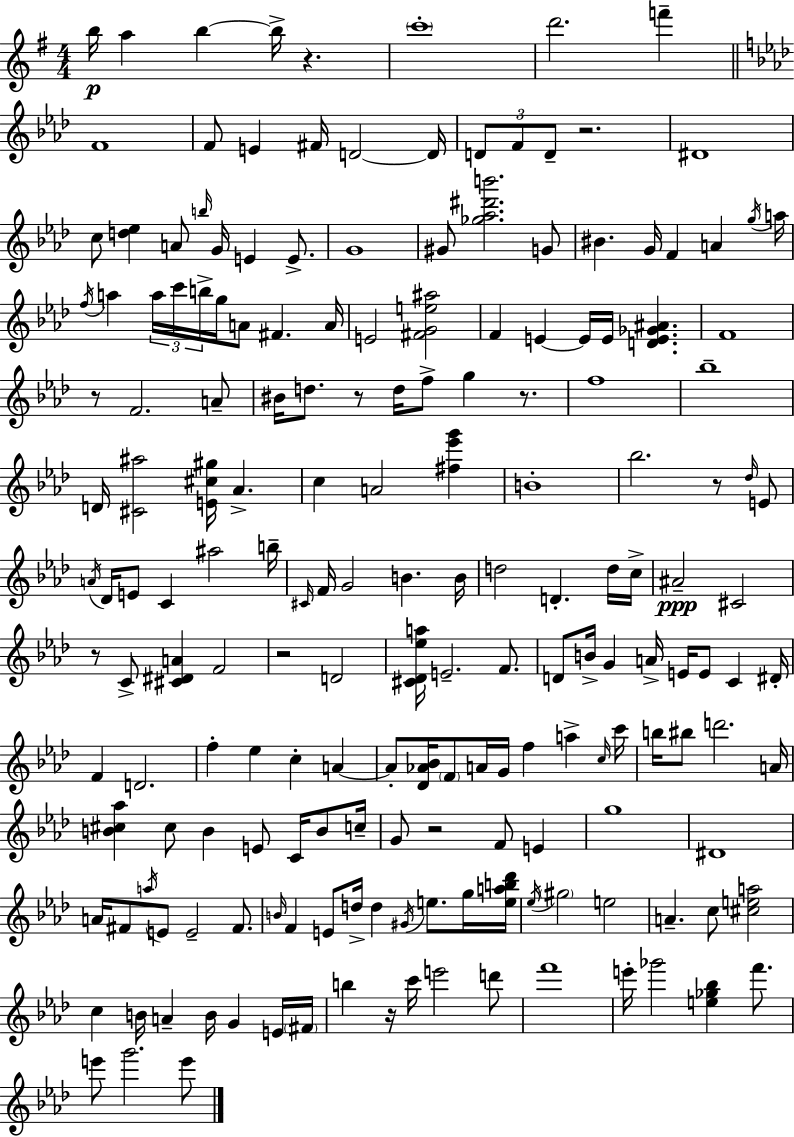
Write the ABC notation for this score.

X:1
T:
M:4/4
L:1/8
K:Em
!p!b/2 a2 b2- !accent!b/2 z3 | .c'8 | d'6 !tenuto!=f'2 ||
K:Ab
F8 | F =E2 ^F/2 =D4- =D/2 | (3=D F !tenuto!=D z6 | ^D8 |
c [=de]2 =A {=b/2} G/2 =E2 !accent!=E3/2 | G8 | ^G [_ga^d'=b']6 =G | ^B3 G/2 F2 =A2 {/g/2} =a/2 |
{/f/2} =a2 (3=a/2 c'/2 !accent!=b/2 g/2 =A ^F3 =A/2 | =E4 [^FG=e^a]4 | F2 =E2- =E/2 =E/2 [=D=E_G^A]3 | F8 |
z F6 !tenuto!=A | ^B/2 =d3/2 z =d/2 !accent!f g2 z3/2 | f8 | !tenuto!b8 |
=D/2 [^C^a]4 [=E^c^g]/2 !accent!_A3 | c2 =A4 [^fe'g']2 | .=B8 | b6 z {d/2} =E |
{/=A/2} D/2 =E C2 ^a4 !tenuto!=b/2 | {^C/2} F/2 G4 =B3 =B/2 | =d4 .=D3 =d/2 !accent!c/2 | !ppp!!tenuto!^A4 ^C4 |
z !accent!C [^C^D=A]2 F4 | z4 =D4 | [^CDe=a]/2 !tenuto!=E6 F3/2 | =D !accent!=B/2 G2 !accent!=A/2 =E/2 =E C2 .^D/2 |
F2 =D6 | .f2 e2 .c2 =A2- | .=A [D_AB]/2 F =A/2 G/2 f2 !accent!=a2 {c/2} c'/2 | =b/2 ^b =d'6 =A/2 |
[=B^ca]2 ^c =B2 =E =C/2 =B !tenuto!=c/2 | G z4 F =E2 | g8 | ^D8 |
=A/2 ^F {/=a/2} =E !tenuto!=E4 ^F3/2 | {=B/2} F2 =E !accent!=d/2 =d2 {/^G/2} =e3/2 =g/2 [=e=a=b_d']/2 | {/e/2} ^g4 =e4 | !tenuto!=A3 c [^c=e=a]4 |
c2 =B/2 !tenuto!=A2 =B/2 G2 =E/2 ^F/2 | =b2 z/2 c'/2 =e'4 =d' | f'8 | .=e'/2 _g'4 [=e_gb]2 f'3/2 |
=e' g'6 =e' |]